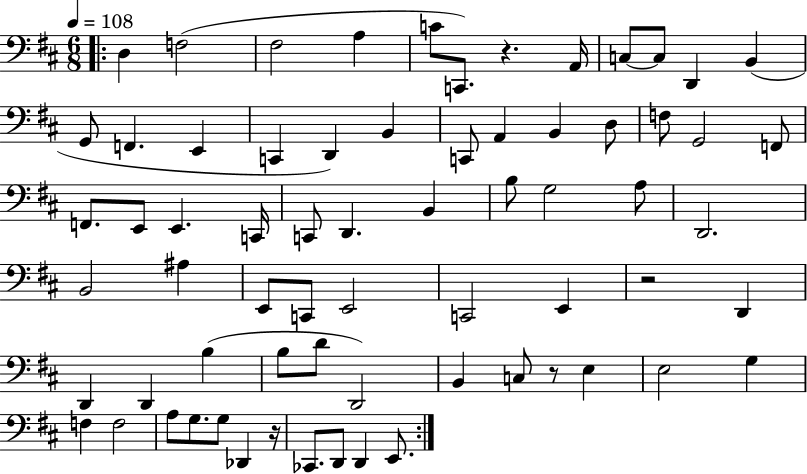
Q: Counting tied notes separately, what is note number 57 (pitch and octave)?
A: A3